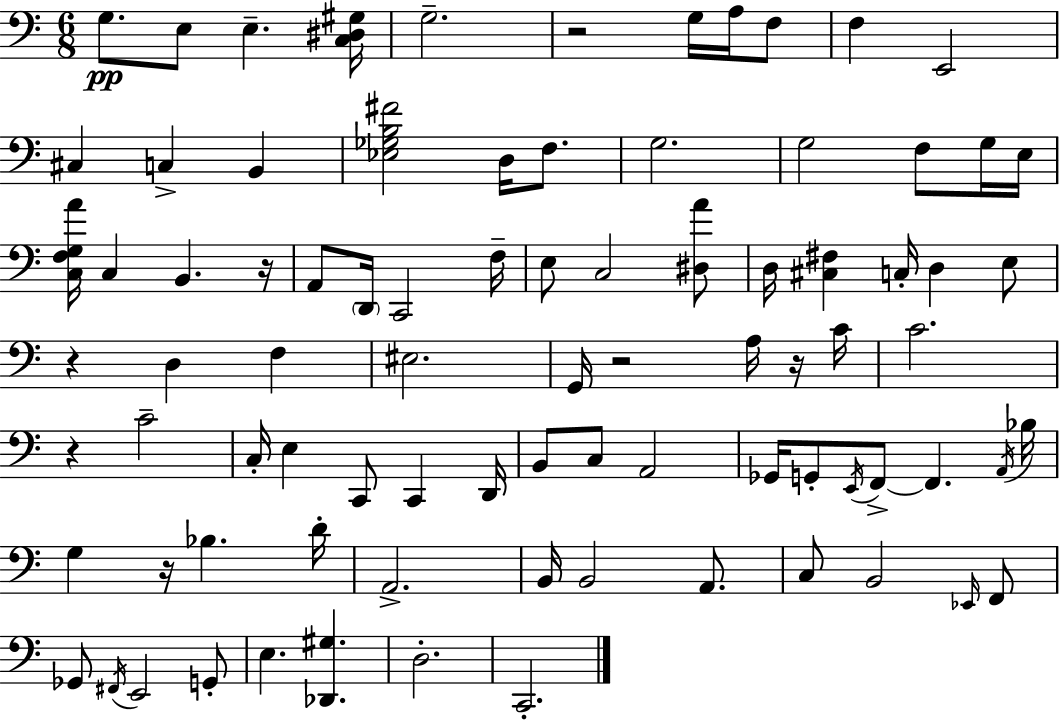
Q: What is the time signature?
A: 6/8